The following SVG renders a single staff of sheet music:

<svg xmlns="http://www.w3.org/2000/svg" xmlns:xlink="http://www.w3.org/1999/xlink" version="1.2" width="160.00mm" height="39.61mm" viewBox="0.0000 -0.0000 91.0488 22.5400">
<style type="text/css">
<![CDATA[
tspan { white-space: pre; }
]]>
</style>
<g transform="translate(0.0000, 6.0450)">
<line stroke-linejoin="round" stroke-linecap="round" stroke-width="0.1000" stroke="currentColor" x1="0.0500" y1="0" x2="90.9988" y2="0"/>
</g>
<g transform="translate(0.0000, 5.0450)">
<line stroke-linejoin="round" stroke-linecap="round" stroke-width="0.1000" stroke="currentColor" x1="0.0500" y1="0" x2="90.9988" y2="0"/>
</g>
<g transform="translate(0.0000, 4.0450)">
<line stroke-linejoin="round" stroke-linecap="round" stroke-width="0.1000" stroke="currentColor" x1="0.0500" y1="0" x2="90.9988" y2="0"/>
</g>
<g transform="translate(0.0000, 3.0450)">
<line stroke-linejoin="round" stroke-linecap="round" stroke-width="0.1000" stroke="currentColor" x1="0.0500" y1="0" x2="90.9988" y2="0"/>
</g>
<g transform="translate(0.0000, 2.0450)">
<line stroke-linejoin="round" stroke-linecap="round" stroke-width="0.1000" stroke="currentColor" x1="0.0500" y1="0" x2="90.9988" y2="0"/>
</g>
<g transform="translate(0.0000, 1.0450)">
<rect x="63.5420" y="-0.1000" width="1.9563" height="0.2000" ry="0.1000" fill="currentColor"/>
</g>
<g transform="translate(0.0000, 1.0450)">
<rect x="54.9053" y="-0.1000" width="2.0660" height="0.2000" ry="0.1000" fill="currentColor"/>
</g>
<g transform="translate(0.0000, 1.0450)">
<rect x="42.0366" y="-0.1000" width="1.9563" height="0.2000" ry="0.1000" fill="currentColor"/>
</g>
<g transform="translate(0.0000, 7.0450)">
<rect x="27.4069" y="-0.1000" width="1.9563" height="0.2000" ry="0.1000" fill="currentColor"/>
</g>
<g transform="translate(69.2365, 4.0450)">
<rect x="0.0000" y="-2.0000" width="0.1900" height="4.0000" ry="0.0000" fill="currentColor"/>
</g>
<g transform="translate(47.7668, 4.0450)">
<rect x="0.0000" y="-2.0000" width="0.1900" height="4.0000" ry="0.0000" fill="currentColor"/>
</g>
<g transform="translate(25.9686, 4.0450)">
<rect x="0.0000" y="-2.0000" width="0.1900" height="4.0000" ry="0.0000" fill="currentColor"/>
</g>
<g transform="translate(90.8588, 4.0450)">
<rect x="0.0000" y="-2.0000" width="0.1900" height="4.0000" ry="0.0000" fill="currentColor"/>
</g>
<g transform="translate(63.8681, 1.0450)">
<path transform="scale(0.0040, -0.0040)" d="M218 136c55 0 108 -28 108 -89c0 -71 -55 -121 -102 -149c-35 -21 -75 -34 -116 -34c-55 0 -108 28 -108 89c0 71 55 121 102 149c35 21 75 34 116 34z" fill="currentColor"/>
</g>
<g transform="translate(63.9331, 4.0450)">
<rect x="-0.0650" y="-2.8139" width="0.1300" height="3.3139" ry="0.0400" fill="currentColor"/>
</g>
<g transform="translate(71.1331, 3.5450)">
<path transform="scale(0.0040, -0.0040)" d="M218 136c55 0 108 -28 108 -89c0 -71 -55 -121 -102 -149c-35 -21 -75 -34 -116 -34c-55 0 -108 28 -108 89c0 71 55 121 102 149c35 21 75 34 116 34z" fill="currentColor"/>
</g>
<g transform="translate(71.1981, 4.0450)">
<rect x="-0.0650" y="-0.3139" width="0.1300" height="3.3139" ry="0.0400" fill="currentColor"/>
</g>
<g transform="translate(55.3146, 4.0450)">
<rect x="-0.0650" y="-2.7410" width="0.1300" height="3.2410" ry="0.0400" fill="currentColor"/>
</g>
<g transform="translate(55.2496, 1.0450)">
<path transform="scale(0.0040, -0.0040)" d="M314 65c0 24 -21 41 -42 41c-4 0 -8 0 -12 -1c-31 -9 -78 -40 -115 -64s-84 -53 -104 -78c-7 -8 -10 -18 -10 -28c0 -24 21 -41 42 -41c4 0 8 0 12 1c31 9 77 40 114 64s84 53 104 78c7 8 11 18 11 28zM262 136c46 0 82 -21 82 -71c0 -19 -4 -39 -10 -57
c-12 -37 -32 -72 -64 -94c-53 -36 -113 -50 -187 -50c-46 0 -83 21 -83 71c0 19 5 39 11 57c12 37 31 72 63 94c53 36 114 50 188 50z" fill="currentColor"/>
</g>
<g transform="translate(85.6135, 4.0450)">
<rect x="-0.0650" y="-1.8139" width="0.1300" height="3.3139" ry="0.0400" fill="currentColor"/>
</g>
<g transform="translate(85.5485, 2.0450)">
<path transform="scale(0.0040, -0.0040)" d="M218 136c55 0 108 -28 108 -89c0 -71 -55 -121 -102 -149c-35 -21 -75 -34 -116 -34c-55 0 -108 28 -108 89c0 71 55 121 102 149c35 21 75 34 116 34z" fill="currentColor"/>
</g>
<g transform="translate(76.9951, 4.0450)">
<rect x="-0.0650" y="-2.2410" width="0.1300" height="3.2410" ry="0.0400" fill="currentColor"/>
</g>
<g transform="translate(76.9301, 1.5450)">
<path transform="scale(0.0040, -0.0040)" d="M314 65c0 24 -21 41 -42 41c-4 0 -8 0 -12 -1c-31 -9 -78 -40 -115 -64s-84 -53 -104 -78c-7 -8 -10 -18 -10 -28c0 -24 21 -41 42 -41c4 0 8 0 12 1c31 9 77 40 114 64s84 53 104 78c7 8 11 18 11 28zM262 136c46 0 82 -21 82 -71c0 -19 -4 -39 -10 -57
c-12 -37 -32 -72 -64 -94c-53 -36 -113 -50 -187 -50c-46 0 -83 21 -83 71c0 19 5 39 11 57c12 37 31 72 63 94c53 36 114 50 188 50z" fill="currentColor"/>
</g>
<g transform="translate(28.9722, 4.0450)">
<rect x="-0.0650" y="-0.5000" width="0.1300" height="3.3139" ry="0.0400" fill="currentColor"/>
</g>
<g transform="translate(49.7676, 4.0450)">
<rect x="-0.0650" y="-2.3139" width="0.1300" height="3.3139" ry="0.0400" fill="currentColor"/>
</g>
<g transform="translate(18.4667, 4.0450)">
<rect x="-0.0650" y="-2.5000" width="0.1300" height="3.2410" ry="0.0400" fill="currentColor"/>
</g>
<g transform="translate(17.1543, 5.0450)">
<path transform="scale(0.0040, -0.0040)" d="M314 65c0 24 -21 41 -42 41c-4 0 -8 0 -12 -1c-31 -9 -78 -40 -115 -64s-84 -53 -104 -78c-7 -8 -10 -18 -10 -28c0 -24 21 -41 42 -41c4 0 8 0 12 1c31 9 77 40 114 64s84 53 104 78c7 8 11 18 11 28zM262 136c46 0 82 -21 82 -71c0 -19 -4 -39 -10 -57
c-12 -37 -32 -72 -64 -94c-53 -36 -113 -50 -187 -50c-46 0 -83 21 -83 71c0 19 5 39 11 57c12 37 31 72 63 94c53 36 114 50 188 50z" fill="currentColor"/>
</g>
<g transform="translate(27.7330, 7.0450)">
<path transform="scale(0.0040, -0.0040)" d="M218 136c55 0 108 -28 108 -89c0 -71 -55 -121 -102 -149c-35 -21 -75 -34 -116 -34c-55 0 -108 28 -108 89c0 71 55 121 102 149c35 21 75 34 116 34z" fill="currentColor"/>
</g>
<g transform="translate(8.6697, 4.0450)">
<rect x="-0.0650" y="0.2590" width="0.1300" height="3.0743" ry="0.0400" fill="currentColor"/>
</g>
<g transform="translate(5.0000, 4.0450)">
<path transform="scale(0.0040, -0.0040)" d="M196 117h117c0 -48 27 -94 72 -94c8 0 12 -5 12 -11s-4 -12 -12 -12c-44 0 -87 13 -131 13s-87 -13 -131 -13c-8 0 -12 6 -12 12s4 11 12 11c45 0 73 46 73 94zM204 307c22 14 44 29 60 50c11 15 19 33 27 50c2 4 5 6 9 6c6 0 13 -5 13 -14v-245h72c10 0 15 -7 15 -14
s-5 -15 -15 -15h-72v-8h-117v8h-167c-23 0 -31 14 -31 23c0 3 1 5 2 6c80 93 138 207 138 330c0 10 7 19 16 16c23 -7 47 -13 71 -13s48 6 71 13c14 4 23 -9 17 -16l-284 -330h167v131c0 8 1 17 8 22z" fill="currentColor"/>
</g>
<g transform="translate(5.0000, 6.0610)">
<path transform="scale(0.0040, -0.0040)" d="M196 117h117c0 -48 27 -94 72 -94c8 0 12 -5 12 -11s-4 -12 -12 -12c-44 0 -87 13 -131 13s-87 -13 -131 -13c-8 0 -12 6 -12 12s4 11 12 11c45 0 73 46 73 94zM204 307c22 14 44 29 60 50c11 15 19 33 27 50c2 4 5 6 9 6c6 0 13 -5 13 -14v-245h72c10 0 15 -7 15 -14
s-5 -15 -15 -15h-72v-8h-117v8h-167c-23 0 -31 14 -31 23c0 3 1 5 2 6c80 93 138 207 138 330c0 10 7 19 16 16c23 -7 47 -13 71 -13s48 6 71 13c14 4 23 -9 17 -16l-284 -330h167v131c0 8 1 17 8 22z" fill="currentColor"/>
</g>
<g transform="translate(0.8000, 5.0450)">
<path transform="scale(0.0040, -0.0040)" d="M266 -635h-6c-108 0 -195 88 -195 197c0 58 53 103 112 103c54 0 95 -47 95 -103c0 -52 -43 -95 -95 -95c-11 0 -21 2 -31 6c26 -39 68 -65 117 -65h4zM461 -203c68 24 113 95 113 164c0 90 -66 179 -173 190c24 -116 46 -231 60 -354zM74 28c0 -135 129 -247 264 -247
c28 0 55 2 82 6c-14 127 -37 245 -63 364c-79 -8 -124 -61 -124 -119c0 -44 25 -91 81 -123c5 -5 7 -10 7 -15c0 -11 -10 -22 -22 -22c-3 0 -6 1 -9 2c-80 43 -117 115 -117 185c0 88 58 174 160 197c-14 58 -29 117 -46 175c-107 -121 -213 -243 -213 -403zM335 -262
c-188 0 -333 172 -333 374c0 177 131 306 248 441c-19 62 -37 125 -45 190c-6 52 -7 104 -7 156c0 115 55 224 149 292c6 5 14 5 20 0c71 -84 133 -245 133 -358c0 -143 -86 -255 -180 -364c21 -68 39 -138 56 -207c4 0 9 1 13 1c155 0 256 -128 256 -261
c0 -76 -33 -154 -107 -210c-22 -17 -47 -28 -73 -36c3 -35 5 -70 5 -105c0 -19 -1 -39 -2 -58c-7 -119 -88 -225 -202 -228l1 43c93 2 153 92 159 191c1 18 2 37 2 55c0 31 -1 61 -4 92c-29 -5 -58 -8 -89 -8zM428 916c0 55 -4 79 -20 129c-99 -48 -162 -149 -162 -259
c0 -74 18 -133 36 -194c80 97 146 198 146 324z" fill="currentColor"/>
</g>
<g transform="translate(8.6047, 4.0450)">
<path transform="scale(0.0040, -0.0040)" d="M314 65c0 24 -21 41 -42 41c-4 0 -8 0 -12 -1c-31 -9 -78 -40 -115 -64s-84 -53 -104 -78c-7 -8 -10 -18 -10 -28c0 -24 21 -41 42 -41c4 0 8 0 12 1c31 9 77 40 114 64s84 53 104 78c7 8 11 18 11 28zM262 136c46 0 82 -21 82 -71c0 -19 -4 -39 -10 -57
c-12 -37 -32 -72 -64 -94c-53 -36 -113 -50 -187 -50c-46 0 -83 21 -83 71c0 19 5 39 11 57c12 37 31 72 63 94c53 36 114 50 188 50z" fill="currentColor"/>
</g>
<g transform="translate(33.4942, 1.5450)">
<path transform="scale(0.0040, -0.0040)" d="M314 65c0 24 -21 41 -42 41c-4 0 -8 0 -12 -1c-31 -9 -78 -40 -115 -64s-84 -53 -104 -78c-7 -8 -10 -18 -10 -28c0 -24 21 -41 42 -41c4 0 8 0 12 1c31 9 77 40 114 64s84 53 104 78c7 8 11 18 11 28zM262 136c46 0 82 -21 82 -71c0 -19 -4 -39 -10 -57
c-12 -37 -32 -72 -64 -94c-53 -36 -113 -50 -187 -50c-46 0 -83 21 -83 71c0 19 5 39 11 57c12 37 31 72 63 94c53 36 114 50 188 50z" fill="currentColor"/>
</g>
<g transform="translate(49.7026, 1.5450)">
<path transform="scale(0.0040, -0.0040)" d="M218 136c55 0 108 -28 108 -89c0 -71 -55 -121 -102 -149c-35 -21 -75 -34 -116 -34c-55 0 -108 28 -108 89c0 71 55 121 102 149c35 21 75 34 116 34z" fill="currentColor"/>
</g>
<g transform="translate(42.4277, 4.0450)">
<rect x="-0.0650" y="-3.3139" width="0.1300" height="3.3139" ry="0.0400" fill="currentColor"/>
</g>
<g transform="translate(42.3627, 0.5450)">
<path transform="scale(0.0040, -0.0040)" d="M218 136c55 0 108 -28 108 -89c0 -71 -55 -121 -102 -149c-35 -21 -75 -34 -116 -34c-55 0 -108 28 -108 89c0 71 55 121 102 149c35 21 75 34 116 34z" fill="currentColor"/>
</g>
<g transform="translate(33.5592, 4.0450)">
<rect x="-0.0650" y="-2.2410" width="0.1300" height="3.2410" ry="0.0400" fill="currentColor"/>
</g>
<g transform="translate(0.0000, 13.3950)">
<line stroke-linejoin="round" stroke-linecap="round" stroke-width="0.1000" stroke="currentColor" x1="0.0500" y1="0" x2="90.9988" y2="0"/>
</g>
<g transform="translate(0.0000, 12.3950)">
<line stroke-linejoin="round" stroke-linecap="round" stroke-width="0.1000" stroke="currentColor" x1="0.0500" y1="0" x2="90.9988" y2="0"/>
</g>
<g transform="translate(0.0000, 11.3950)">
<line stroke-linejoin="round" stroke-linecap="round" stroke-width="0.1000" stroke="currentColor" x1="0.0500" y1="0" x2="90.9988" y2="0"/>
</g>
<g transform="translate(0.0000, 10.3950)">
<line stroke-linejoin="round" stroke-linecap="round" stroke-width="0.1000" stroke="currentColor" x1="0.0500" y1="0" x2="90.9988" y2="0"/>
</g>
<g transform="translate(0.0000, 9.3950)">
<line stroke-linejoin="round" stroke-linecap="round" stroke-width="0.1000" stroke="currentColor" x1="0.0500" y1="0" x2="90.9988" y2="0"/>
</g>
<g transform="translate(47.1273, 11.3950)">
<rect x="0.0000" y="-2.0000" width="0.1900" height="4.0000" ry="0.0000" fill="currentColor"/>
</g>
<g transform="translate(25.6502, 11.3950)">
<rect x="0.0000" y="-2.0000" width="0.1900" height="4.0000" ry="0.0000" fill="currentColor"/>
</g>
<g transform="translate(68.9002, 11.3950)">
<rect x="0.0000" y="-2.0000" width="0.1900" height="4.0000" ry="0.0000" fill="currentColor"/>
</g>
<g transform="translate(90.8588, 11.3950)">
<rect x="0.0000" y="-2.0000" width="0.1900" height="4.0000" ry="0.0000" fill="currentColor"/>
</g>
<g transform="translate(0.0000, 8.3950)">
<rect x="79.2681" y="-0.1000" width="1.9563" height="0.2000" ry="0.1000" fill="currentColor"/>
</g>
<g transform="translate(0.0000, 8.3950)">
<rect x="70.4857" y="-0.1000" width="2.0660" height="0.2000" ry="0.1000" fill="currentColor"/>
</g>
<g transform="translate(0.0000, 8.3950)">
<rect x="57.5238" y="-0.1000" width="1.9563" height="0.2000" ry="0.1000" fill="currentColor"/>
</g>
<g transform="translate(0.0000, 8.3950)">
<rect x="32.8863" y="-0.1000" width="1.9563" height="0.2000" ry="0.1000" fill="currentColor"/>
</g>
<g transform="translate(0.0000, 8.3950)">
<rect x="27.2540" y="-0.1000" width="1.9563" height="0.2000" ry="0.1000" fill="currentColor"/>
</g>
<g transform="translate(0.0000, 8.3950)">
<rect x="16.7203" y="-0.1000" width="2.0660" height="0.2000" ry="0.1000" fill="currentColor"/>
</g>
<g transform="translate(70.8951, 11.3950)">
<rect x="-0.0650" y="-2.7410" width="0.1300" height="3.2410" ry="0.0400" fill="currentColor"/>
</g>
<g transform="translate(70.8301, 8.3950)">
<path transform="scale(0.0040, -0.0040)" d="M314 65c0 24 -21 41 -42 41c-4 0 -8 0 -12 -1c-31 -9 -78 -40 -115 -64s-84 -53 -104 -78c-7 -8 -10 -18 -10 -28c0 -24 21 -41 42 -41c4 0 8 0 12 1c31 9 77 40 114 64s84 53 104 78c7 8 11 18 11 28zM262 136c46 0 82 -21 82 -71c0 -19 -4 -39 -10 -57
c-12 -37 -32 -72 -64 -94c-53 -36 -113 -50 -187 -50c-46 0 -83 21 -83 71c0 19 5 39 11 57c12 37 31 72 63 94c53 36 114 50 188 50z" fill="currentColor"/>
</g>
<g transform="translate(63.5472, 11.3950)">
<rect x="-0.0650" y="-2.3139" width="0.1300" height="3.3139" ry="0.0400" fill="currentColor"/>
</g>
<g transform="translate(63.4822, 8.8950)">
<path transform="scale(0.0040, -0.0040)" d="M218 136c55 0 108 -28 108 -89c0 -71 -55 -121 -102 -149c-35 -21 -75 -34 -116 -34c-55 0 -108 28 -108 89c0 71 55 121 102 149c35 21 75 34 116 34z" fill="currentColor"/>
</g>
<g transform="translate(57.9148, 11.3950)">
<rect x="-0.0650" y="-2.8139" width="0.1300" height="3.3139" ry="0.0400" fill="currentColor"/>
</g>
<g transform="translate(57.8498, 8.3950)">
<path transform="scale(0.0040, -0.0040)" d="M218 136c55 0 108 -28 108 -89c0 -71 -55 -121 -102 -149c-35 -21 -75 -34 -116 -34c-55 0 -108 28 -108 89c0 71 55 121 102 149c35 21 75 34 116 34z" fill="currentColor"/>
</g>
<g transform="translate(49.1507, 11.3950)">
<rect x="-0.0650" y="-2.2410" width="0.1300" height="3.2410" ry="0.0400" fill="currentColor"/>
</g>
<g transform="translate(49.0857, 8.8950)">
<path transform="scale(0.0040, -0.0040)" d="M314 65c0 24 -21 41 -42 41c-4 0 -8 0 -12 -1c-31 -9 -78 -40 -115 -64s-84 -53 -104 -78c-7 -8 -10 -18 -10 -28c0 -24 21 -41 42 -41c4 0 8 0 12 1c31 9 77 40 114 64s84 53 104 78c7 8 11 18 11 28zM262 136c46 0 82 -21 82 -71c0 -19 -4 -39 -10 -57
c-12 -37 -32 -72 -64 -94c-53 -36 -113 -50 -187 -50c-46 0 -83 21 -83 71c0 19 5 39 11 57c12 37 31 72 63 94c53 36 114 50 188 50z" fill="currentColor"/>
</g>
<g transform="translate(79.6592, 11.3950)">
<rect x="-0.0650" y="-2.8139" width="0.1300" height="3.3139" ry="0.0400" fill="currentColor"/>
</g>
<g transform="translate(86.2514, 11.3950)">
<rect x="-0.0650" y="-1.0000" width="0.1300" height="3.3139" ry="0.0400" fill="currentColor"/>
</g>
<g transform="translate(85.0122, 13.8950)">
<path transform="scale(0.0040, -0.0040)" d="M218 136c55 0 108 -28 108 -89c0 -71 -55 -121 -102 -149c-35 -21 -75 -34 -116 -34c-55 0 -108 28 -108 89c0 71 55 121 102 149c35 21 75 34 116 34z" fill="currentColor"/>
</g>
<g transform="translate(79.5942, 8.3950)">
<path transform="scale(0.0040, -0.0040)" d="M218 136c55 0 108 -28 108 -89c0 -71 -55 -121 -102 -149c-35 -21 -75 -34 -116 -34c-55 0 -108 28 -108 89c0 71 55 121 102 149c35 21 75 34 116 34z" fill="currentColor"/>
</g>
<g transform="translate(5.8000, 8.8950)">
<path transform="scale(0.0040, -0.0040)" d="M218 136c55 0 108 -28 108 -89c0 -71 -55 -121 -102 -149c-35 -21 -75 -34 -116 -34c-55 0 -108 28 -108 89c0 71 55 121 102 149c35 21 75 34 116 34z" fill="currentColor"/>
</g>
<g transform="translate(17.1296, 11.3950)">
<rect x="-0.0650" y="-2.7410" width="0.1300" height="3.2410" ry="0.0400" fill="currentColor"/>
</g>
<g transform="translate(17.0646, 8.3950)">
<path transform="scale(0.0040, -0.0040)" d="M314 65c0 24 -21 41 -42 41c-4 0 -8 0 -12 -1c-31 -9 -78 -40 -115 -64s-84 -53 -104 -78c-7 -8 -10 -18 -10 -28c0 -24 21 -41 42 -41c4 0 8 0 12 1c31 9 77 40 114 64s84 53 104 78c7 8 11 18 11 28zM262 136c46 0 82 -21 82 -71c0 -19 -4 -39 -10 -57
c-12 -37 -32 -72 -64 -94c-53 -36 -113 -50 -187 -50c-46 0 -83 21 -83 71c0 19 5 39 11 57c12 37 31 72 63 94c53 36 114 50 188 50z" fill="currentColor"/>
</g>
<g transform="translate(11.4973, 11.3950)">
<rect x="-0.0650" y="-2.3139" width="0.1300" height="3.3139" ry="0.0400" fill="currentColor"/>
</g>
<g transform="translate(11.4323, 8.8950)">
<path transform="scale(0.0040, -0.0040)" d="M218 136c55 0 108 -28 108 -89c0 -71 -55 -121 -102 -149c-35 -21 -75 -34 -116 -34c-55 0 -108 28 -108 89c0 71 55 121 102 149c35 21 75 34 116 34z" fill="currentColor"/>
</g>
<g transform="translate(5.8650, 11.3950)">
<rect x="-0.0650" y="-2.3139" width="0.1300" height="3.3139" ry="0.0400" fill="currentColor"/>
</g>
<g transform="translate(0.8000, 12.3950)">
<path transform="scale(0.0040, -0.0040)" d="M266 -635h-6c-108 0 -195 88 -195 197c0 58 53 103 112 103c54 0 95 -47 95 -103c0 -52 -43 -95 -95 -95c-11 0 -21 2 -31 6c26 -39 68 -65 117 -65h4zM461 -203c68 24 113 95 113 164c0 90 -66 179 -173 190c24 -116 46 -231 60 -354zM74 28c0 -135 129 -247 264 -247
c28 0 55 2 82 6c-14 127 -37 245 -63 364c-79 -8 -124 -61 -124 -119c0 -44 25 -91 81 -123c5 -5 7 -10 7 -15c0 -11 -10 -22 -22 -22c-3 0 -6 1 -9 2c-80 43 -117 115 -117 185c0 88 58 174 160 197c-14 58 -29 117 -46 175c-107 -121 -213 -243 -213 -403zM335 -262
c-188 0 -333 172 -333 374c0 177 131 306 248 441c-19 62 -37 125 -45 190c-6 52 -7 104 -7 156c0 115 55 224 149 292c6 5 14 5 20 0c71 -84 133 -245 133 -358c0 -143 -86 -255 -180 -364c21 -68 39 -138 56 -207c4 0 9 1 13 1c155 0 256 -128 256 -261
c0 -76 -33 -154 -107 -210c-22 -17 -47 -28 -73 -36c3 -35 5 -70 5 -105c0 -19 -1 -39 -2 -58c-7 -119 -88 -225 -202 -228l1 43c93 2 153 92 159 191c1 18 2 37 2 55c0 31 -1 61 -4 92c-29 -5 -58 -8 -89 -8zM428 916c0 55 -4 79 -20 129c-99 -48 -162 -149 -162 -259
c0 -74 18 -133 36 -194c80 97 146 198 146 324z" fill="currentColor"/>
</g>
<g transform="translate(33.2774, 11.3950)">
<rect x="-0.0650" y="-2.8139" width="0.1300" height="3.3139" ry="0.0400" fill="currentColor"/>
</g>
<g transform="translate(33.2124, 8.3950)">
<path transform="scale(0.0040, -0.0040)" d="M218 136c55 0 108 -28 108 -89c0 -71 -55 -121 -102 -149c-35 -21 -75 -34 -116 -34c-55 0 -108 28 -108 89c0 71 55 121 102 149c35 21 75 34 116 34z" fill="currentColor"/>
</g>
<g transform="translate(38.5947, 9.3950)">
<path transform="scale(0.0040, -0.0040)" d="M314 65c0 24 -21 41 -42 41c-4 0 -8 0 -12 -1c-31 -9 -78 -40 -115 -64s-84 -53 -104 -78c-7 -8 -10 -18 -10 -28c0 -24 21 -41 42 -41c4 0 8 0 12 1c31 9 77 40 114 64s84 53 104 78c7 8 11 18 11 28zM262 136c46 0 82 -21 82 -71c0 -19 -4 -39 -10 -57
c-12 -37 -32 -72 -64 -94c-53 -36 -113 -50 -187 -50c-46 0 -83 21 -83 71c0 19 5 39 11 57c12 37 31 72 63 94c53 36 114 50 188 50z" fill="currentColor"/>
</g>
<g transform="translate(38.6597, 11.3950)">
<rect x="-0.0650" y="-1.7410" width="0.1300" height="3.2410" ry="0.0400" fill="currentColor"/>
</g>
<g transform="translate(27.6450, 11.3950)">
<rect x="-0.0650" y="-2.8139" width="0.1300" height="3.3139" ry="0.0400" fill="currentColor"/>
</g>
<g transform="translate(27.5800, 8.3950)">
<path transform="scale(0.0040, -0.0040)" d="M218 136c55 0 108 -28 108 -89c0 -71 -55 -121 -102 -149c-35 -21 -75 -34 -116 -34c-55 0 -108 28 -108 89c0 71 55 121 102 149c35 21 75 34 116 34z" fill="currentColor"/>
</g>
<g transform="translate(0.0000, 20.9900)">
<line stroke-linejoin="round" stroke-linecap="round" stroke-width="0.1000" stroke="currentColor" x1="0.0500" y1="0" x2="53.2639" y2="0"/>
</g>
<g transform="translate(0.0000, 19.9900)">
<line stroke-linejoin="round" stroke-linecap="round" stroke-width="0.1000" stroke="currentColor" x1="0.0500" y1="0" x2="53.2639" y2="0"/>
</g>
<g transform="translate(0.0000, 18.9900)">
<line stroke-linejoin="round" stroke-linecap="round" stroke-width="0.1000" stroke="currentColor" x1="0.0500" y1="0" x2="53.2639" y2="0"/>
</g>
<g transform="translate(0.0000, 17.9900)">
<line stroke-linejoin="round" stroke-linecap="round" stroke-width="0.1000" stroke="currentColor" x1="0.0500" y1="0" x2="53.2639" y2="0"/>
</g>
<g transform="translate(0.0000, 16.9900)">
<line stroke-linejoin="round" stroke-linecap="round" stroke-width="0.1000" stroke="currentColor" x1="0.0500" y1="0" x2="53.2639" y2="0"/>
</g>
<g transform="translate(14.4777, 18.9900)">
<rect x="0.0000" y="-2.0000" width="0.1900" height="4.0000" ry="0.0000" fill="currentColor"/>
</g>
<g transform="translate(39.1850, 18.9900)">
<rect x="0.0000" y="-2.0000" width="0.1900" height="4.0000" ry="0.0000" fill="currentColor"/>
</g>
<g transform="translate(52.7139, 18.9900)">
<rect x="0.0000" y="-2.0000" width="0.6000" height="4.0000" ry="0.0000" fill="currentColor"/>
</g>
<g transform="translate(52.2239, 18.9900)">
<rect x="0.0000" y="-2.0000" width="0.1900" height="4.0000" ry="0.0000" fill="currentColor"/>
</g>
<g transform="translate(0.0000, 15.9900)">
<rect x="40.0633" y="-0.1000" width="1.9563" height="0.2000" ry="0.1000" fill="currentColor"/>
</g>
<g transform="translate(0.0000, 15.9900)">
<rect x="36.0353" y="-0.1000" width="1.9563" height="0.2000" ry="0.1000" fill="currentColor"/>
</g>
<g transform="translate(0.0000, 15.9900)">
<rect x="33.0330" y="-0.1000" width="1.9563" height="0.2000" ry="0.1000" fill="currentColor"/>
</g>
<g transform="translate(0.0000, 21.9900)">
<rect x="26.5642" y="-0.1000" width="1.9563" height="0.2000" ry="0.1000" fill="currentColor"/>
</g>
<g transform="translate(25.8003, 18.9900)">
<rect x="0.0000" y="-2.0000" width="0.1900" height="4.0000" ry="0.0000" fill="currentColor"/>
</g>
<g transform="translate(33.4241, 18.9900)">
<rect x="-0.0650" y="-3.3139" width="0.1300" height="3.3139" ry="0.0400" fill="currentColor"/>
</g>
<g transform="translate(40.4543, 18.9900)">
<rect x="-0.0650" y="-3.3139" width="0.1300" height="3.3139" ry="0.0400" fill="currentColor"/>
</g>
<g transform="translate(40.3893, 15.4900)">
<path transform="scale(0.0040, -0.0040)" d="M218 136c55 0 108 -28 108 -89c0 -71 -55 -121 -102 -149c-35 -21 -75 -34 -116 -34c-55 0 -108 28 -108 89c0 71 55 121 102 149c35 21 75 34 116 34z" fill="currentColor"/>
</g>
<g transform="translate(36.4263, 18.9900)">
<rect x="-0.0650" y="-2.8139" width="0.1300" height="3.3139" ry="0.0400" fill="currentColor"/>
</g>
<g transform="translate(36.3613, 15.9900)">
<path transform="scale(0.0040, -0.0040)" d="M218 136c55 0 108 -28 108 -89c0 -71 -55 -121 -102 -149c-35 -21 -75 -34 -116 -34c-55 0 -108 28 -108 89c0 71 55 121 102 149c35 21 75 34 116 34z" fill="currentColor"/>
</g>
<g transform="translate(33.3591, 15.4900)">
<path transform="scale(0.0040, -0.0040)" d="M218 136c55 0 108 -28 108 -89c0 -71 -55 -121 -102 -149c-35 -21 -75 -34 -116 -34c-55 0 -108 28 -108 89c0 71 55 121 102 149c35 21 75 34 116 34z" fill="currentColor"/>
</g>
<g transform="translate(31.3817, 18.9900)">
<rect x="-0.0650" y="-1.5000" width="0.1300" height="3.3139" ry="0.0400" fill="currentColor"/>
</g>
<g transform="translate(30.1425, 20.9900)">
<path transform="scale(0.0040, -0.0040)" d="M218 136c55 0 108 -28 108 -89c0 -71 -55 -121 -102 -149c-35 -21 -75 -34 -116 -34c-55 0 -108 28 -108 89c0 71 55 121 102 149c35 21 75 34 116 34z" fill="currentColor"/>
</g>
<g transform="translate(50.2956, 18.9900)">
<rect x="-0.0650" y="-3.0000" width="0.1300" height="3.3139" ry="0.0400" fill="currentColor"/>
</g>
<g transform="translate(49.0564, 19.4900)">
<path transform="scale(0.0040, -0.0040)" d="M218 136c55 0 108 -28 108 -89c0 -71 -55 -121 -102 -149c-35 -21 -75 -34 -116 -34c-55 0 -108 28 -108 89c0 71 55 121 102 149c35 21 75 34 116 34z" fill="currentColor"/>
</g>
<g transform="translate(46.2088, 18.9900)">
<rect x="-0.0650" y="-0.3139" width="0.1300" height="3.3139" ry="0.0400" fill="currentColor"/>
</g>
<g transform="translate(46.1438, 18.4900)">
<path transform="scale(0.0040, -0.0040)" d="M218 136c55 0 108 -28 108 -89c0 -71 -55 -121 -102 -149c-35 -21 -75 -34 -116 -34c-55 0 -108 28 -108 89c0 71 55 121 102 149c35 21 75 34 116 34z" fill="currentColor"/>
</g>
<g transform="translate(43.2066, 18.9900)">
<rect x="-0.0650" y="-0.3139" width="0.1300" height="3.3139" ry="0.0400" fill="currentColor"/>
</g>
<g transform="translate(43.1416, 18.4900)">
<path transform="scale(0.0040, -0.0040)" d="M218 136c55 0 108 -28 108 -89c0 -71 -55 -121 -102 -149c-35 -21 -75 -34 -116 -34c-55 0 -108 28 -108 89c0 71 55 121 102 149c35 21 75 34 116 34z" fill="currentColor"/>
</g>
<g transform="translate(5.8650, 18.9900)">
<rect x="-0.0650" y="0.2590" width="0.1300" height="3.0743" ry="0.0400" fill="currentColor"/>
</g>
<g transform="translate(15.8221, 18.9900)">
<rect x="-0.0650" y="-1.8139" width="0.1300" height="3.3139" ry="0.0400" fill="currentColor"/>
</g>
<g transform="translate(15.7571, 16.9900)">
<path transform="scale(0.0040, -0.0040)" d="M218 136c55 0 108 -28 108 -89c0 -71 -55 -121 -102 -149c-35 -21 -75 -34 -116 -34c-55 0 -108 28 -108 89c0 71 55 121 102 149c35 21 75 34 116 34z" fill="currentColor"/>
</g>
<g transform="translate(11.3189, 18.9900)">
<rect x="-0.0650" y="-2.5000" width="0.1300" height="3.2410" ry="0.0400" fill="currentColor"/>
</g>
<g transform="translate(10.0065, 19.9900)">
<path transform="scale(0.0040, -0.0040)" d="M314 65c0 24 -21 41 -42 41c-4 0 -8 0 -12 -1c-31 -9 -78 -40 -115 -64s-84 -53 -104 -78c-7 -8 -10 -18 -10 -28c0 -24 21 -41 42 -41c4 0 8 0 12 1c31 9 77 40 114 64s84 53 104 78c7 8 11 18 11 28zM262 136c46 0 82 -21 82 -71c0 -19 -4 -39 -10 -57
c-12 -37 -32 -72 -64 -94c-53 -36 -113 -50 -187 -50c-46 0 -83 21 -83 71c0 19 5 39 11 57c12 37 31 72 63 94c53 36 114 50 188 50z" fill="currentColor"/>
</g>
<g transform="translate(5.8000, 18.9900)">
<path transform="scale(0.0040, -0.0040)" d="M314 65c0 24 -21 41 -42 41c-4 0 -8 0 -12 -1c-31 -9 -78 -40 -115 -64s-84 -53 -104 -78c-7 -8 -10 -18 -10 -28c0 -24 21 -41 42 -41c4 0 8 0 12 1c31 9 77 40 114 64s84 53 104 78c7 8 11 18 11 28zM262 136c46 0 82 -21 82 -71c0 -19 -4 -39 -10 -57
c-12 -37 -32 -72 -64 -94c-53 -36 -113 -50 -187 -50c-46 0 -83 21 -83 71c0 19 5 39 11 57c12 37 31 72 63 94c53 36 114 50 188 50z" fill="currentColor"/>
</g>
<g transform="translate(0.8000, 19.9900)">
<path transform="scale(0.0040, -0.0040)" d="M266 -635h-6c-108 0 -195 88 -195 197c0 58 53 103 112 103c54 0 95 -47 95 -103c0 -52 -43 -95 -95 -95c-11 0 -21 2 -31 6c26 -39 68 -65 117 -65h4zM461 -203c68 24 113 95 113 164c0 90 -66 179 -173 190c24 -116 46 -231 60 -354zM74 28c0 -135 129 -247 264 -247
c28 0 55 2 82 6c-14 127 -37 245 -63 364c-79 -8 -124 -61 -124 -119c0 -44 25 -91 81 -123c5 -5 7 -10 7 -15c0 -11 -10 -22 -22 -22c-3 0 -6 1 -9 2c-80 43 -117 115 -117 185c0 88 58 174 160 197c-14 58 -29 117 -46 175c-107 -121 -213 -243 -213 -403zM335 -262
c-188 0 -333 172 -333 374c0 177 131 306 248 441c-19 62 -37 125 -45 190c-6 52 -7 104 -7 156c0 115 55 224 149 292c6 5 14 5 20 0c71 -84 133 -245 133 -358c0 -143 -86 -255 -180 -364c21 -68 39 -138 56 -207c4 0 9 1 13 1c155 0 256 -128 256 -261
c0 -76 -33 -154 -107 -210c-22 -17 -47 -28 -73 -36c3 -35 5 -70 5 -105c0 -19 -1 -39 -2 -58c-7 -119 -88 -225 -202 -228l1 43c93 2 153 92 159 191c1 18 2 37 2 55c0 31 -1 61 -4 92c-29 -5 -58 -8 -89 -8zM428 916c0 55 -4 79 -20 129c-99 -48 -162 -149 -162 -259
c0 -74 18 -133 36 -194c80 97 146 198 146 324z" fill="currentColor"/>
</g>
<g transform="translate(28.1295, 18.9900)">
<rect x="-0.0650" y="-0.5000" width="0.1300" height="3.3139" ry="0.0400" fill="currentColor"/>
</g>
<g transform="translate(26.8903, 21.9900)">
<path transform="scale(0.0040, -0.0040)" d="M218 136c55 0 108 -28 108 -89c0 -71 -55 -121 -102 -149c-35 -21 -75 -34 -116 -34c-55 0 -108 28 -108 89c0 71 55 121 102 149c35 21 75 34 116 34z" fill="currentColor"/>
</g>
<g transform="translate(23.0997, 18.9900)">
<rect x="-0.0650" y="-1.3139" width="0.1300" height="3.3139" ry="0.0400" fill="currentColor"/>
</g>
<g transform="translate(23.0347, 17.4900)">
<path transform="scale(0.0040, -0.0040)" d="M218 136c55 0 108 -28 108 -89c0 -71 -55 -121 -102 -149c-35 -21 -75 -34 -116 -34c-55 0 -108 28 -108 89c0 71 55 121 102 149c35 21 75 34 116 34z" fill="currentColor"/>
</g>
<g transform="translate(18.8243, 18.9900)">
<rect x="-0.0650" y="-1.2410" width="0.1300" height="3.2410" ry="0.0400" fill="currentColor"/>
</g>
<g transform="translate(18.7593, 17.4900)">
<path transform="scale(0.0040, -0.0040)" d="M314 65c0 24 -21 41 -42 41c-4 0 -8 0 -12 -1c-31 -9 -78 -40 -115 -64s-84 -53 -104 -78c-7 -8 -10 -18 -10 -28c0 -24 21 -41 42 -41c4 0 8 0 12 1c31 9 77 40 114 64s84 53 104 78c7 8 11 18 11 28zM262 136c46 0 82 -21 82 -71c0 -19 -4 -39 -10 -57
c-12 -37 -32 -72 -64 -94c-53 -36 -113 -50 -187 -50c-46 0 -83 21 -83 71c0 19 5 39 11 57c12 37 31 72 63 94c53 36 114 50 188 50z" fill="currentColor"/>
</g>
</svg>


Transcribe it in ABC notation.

X:1
T:
M:4/4
L:1/8
K:C
B4 G4 | C2 g4 b2 | g2 a4 a2 | c2 g4 f2 |
g2 g2 a4 | a2 a2 f4 | g4 a2 g2 | a4 a2 D2 |
B4 G4 | f2 e4 e2 | C2 E2 b2 a2 | b2 c2 c2 A2 |]